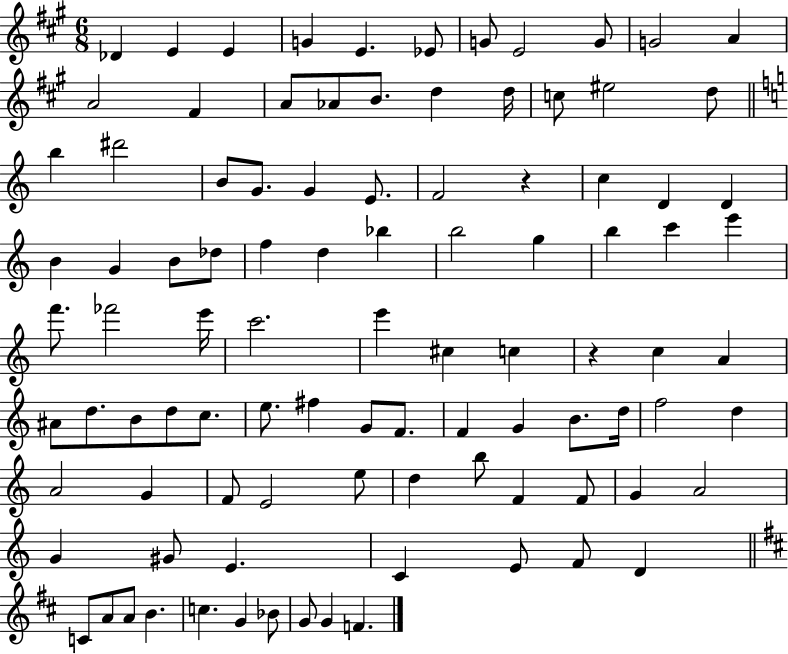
X:1
T:
M:6/8
L:1/8
K:A
_D2 E2 E2 | =G2 E3 _E | =G E4 =G | =G4 A2 |
A4 F2 | A _A B3/2 d2 d/2 | =c ^e4 d ||
K:C
b2 ^d'4 | B G3/2 G2 E3/2 | F4 z2 | c2 D2 D2 |
B2 G2 B _d | f2 d2 _b2 | b4 g2 | b2 c'2 e'2 |
f'3/2 _f'4 e'/2 | c'6 | e'2 ^c2 =c2 | z2 c2 A2 |
^A d3/2 B d c3/2 | e3/2 ^f2 G =F3/2 | F2 G2 B3/2 d/2 | f4 d2 |
A4 G2 | F E4 e | d2 b F2 F | G2 A4 |
G2 ^G E3 | C2 E F D2 ||
K:D
=C A A B3 | =c3 G2 _B | G G2 =F3 |]